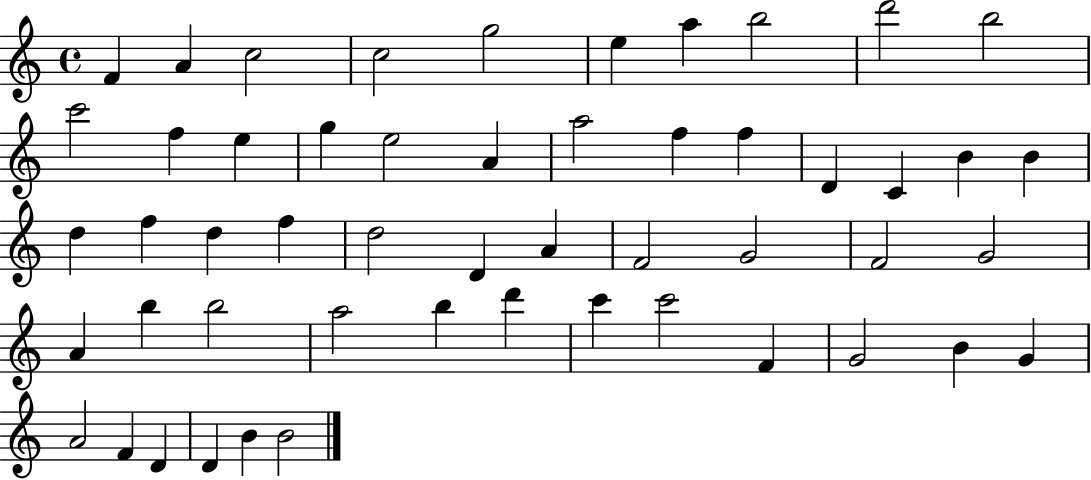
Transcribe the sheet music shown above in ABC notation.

X:1
T:
M:C
L:1/8
K:C
F2 A2 c4 | c4 g4 | e2 a2 b4 | d'4 b4 |
c'4 f2 e2 | g2 e4 A2 | a4 f2 f2 | D2 C2 B2 B2 |
d2 f2 d2 f2 | d4 D2 A2 | F4 G4 | F4 G4 |
A2 b2 b4 | a4 b2 d'2 | c'2 c'4 F2 | G4 B2 G2 |
A4 F2 D2 | D2 B2 B4 |]